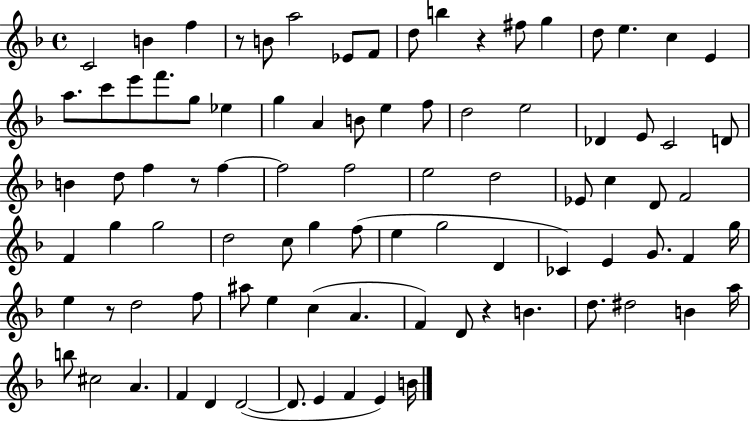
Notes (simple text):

C4/h B4/q F5/q R/e B4/e A5/h Eb4/e F4/e D5/e B5/q R/q F#5/e G5/q D5/e E5/q. C5/q E4/q A5/e. C6/e E6/e F6/e. G5/e Eb5/q G5/q A4/q B4/e E5/q F5/e D5/h E5/h Db4/q E4/e C4/h D4/e B4/q D5/e F5/q R/e F5/q F5/h F5/h E5/h D5/h Eb4/e C5/q D4/e F4/h F4/q G5/q G5/h D5/h C5/e G5/q F5/e E5/q G5/h D4/q Cb4/q E4/q G4/e. F4/q G5/s E5/q R/e D5/h F5/e A#5/e E5/q C5/q A4/q. F4/q D4/e R/q B4/q. D5/e. D#5/h B4/q A5/s B5/e C#5/h A4/q. F4/q D4/q D4/h D4/e. E4/q F4/q E4/q B4/s